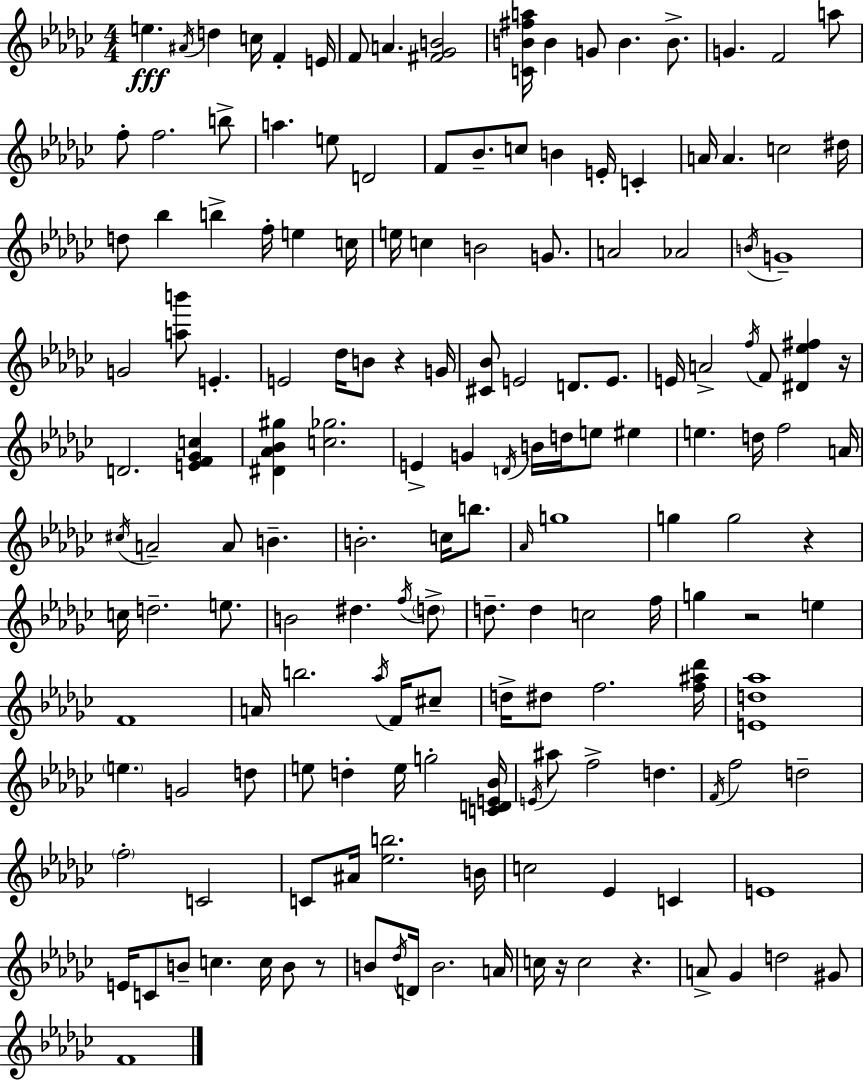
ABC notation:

X:1
T:
M:4/4
L:1/8
K:Ebm
!fff!=e3 {/^A/2} =d2 =c/2 .F2 =E/2 | F =A3 [^FG=B]4 | [=C=B^f=a]/2 =B2 =G =B3 !accent!=B3/2 | =G3 F4 =a |
.f f6 !accent!=b | =a3 =e =D4 | F !tenuto!B3/2 =c =B2 .=E/2 .=C2 | =A/2 =A3 =c4 ^d/2 |
=d b2 !accent!=b2 .f/2 =e2 =c/2 | =e/2 =c2 =B4 =G3/2 | =A4 _A4 | {/=B/2} !tenuto!=G8 |
=G4 [=a=b'] .=E3 | =E4 d/2 =B z2 =G/2 | [^CB] =E4 =D3/2 =E3/2 | =E/2 !accent!=A4 {/f/2} F [^D_e^f]2 z/2 |
=D6 [=EFG=c]2 | [^DAB^g]2 [=c_g]6 | !accent!=E2 =G2 {/=D/2} =B/2 =d/2 =e ^e2 | =e3 =d/2 f4 =A/2 |
{/^c/2} !tenuto!=A4 =A !tenuto!=B3 | .=B6 =c/2 =b3/2 | {A/2} =g8 | =g2 =g4 z2 |
=c/2 !tenuto!=d6 =e3/2 | =B4 ^d3 {/f/2} !accent!=d | !tenuto!=d3/2 =d2 =c4 f/2 | =g2 z4 =e2 |
F8 | =A/2 =b6 {/_a/2} F/2 !tenuto!^c | !accent!=d/2 ^d f6 [f^a_d']/2 | [=E=da]8 |
=e3 =G4 =d | =e .=d2 =e/2 .=g4 [=C=D=EB]/2 | {/=E/2} ^a !accent!f4 =d3 | {/F/2} f4 !tenuto!=d4 |
.f4 =C4 | =C ^A/2 [e=b]6 =B/2 | =c4 E2 =C2 | =E8 |
=E/2 =C !tenuto!=B =c3 =c/2 =B z | =B {/d/2} =D/2 =B6 =A/2 | =c/2 z/2 =c4 z3 | !accent!=A G2 =d4 ^G |
F8 |]